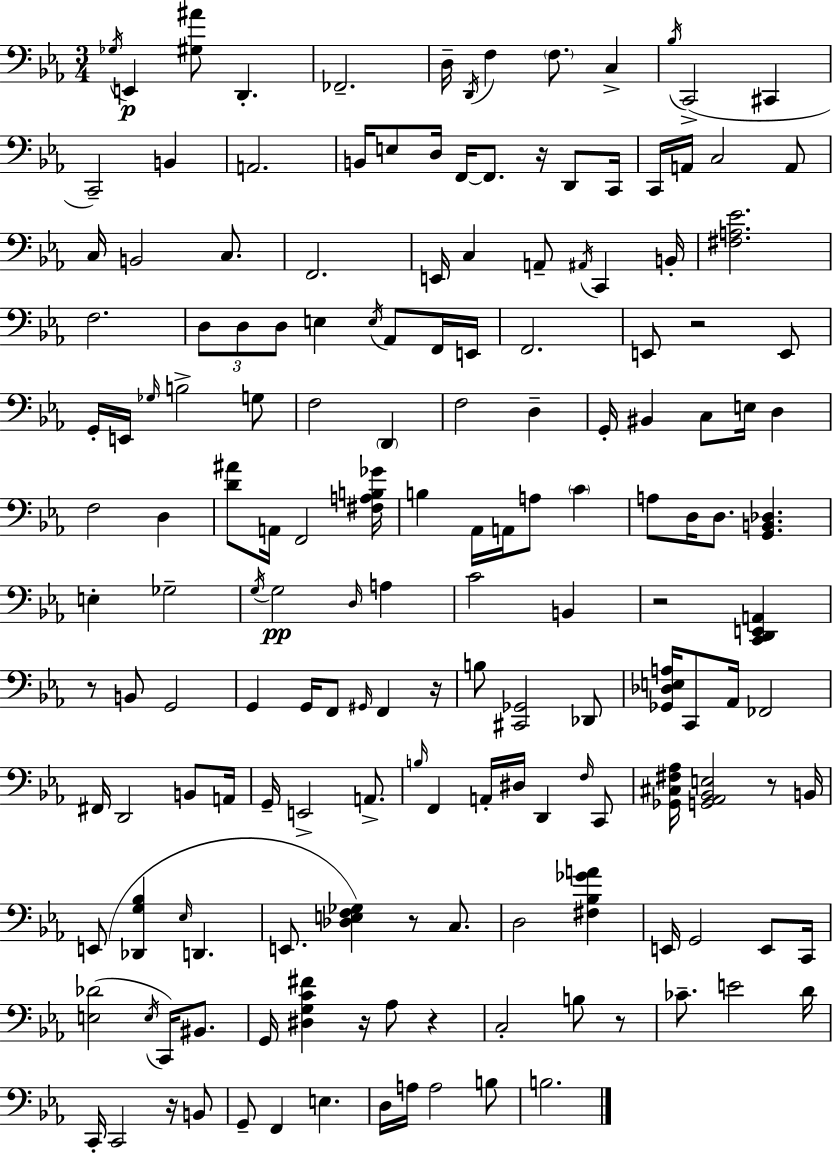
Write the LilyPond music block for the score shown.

{
  \clef bass
  \numericTimeSignature
  \time 3/4
  \key c \minor
  \acciaccatura { ges16 }\p e,4 <gis ais'>8 d,4.-. | fes,2.-- | d16-- \acciaccatura { d,16 } f4 \parenthesize f8. c4-> | \acciaccatura { bes16 }( c,2-> cis,4 | \break c,2--) b,4 | a,2. | b,16 e8 d16 f,16~ f,8. r16 d,8 c,16 | c,16 a,16 c2 a,8 | \break c16 b,2 c8. | f,2. | e,16 c4 a,8-- \acciaccatura { ais,16 } c,4 b,16-. | <fis a ees'>2. | \break f2. | \tuplet 3/2 { d8 d8 d8 } e4 \acciaccatura { e16 } aes,8 f,16 e,16 | f,2. | e,8 r2 e,8 | \break g,16-. e,16 \grace { ges16 } b2-> g8 | f2 \parenthesize d,4 | f2 d4-- | g,16-. bis,4 c8 e16 d4 | \break f2 d4 | <d' ais'>8 a,16 f,2 <fis a b ges'>16 | b4 aes,16 a,16 a8 \parenthesize c'4 | a8 d16 d8. <g, b, des>4. | \break e4-. ges2-- | \acciaccatura { g16 }\pp g2 \grace { d16 } a4 | c'2 b,4 | r2 <c, d, e, a,>4 | \break r8 b,8 g,2 | g,4 g,16 f,8 \grace { gis,16 } f,4 r16 | b8 <cis, ges,>2 des,8 | <ges, des e a>16 c,8 aes,16 fes,2 | \break fis,16 d,2 b,8 a,16 | g,16-- e,2-> a,8.-> | \grace { b16 } f,4 a,16-. dis16 d,4 \grace { f16 } c,8 | <ges, cis fis aes>16 <g, aes, bes, e>2 r8 b,16 | \break e,8( <des, g bes>4 \grace { ees16 } d,4. | e,8. <des e f ges>4) r8 c8. | d2 <fis bes ges' a'>4 | e,16 g,2 e,8 c,16 | \break <e des'>2( \acciaccatura { e16 } c,16) bis,8. | g,16 <dis g c' fis'>4 r16 aes8 r4 | c2-. b8 r8 | ces'8.-- e'2 d'16 | \break c,16-. c,2 r16 b,8 | g,8-- f,4 e4. | d16 a16 a2 b8 | b2. | \break \bar "|."
}